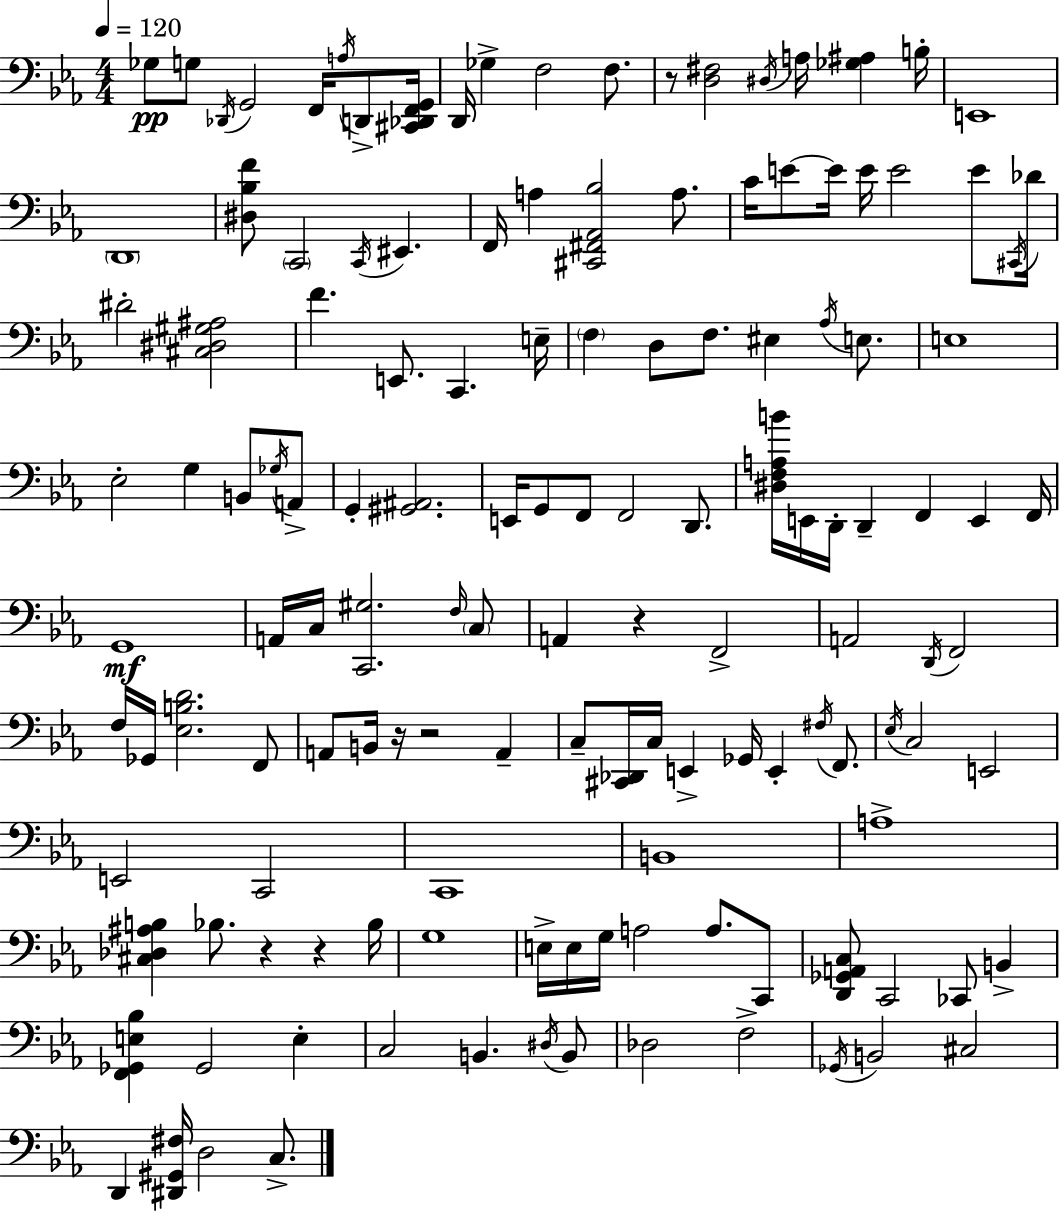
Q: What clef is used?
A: bass